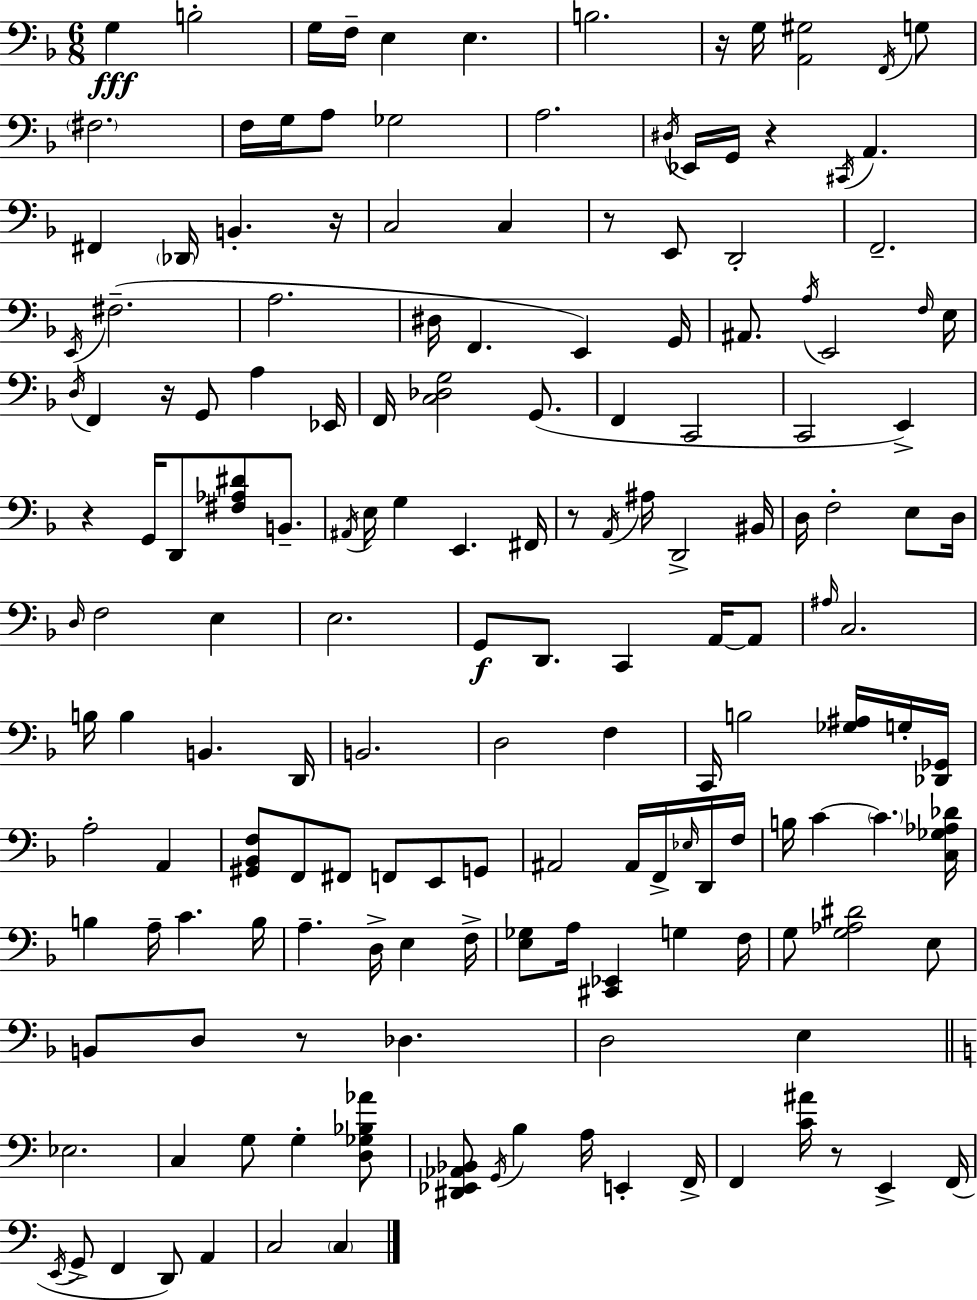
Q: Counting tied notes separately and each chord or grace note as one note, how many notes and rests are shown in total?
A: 164